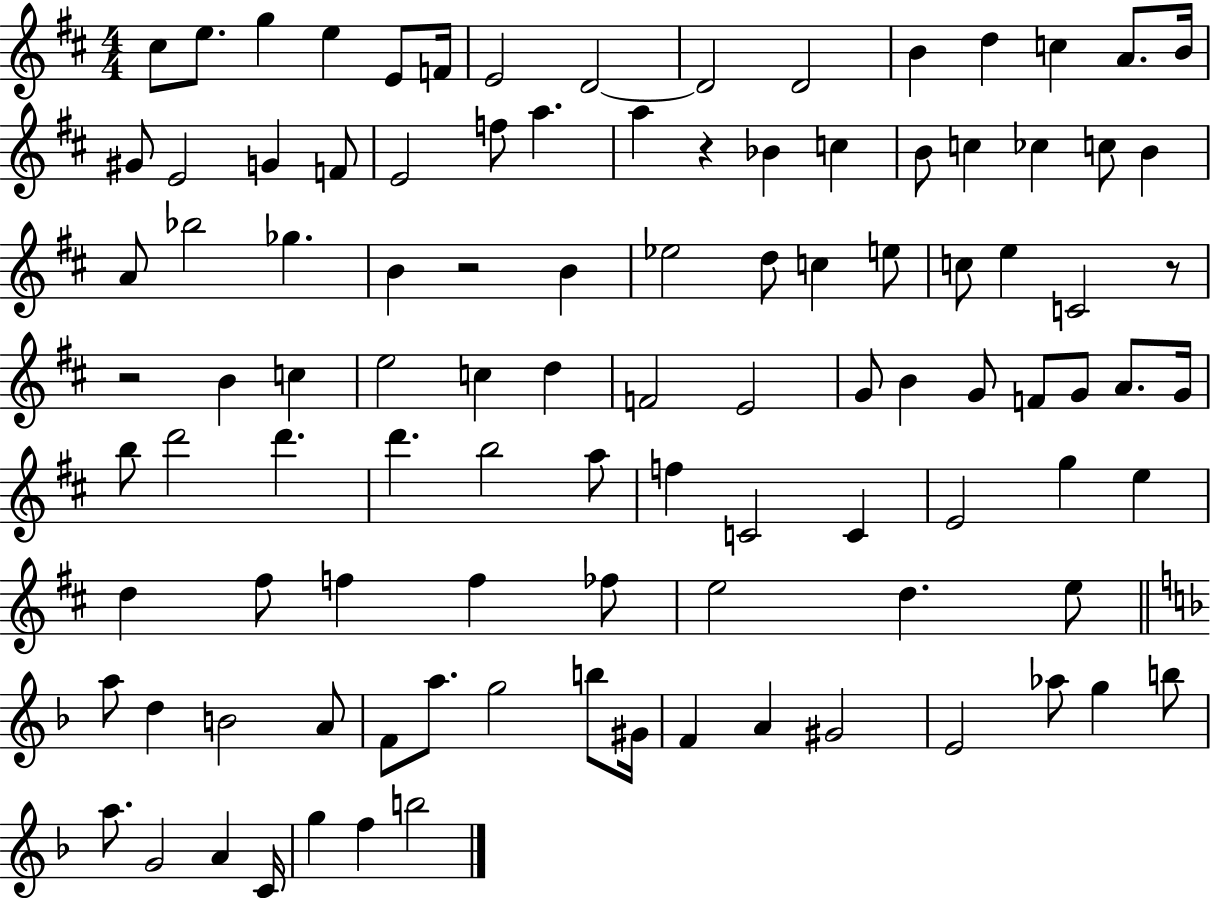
C#5/e E5/e. G5/q E5/q E4/e F4/s E4/h D4/h D4/h D4/h B4/q D5/q C5/q A4/e. B4/s G#4/e E4/h G4/q F4/e E4/h F5/e A5/q. A5/q R/q Bb4/q C5/q B4/e C5/q Cb5/q C5/e B4/q A4/e Bb5/h Gb5/q. B4/q R/h B4/q Eb5/h D5/e C5/q E5/e C5/e E5/q C4/h R/e R/h B4/q C5/q E5/h C5/q D5/q F4/h E4/h G4/e B4/q G4/e F4/e G4/e A4/e. G4/s B5/e D6/h D6/q. D6/q. B5/h A5/e F5/q C4/h C4/q E4/h G5/q E5/q D5/q F#5/e F5/q F5/q Fb5/e E5/h D5/q. E5/e A5/e D5/q B4/h A4/e F4/e A5/e. G5/h B5/e G#4/s F4/q A4/q G#4/h E4/h Ab5/e G5/q B5/e A5/e. G4/h A4/q C4/s G5/q F5/q B5/h